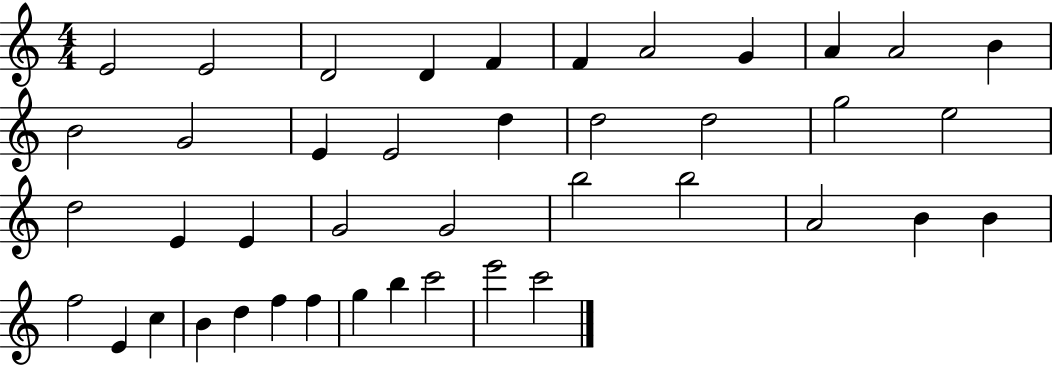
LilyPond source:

{
  \clef treble
  \numericTimeSignature
  \time 4/4
  \key c \major
  e'2 e'2 | d'2 d'4 f'4 | f'4 a'2 g'4 | a'4 a'2 b'4 | \break b'2 g'2 | e'4 e'2 d''4 | d''2 d''2 | g''2 e''2 | \break d''2 e'4 e'4 | g'2 g'2 | b''2 b''2 | a'2 b'4 b'4 | \break f''2 e'4 c''4 | b'4 d''4 f''4 f''4 | g''4 b''4 c'''2 | e'''2 c'''2 | \break \bar "|."
}